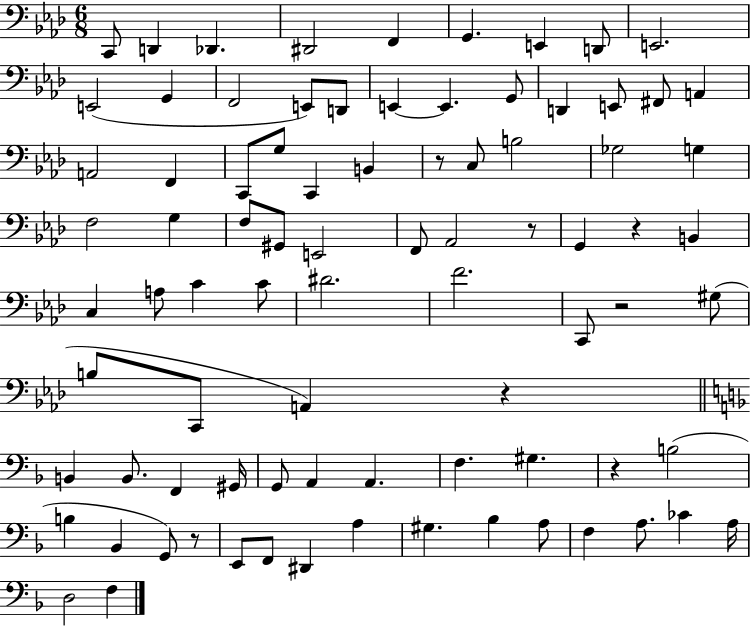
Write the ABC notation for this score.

X:1
T:
M:6/8
L:1/8
K:Ab clef=bass
C,, =D,,2 _D,,3 | ^D,,4 F,,2 | G,,3 =E,,2 =D,, | =E,,6 |
(=E,,4 G,,2 | F,,4 =E,,) =D,, | =E,,2- =E,,3 G,, | =D,,2 =E,, ^F,, =A,,2 |
=A,,4 F,,2 | C,, G, C,,2 =B,,2 | z C, =B,4 | _G,4 =G,2 |
F,4 G,2 | F, ^G,, =E,,4 | F,, A,,4 z | G,,2 z2 =B,,2 |
C,2 =A, C2 C | ^D6 | F6 | C,, z4 (^G, |
=B, C,, =A,,2) z2 ||
K:F clef=bass
=B,,2 =B,,3/2 F,,2 ^G,,/2 | G,, A,,2 A,,3 | F,3 ^G,3 | z2 (=B,4 |
=B,2 _B,,2 G,,) z | E,, F,, ^D,,2 A,2 | ^G,3 B,2 A, | F,2 A,3/2 _C2 A,/2 |
D,4 F,2 |]